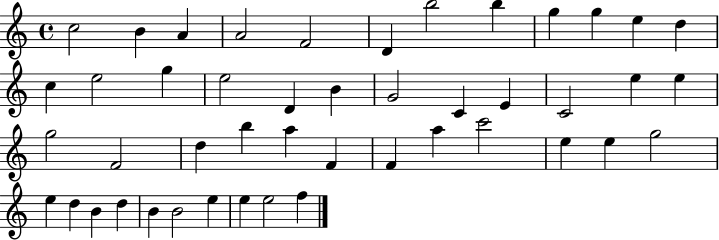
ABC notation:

X:1
T:
M:C
L:1/8
K:C
c4 B2 A2 | A4 F4 | D2 b4 b2 | g2 g2 e2 d2 |
c2 e4 g2 | e4 D2 B2 | G4 C2 E2 | C4 e2 e2 |
g4 F4 | d2 b2 a2 F2 | F2 a2 c'4 | e2 e2 g4 |
e2 d2 B2 d2 | B2 B4 e2 | e2 e4 f2 |]